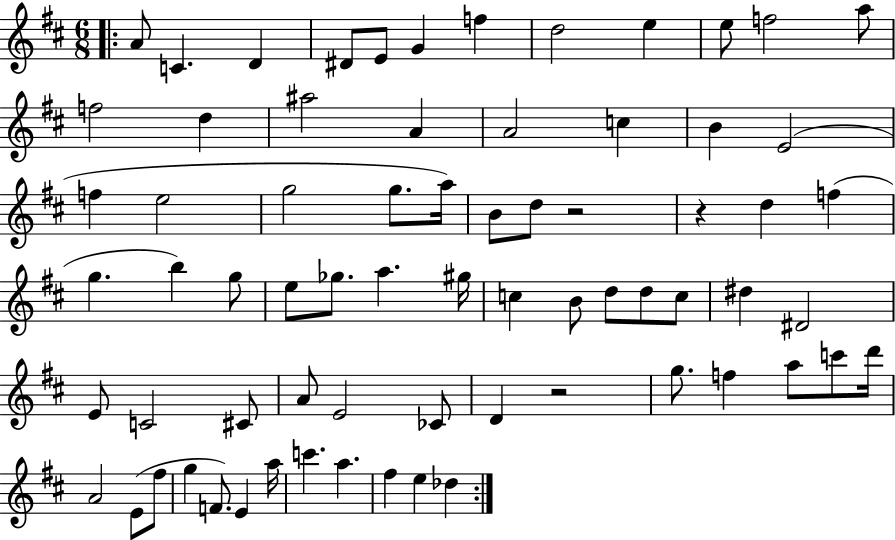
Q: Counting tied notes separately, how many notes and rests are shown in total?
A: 70